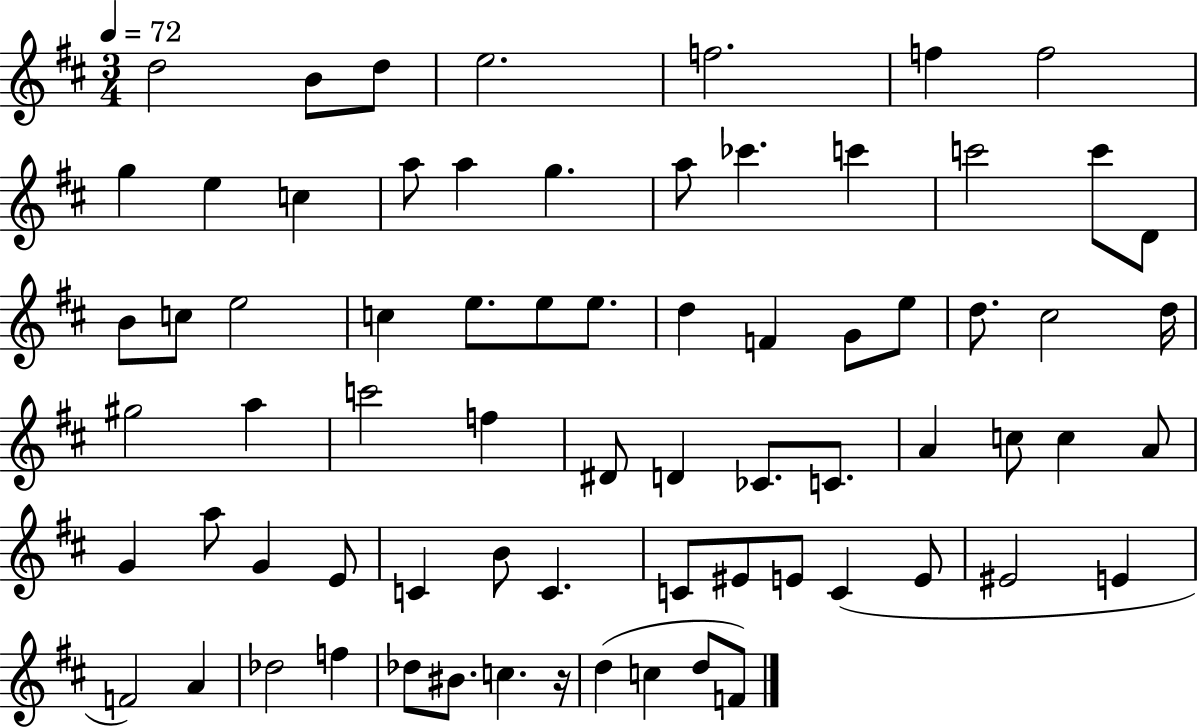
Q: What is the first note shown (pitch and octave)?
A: D5